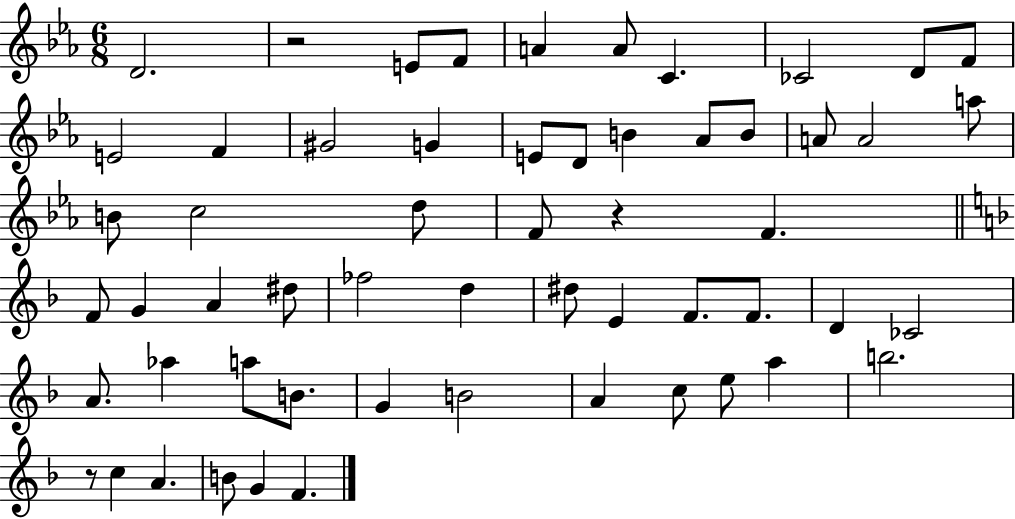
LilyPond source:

{
  \clef treble
  \numericTimeSignature
  \time 6/8
  \key ees \major
  d'2. | r2 e'8 f'8 | a'4 a'8 c'4. | ces'2 d'8 f'8 | \break e'2 f'4 | gis'2 g'4 | e'8 d'8 b'4 aes'8 b'8 | a'8 a'2 a''8 | \break b'8 c''2 d''8 | f'8 r4 f'4. | \bar "||" \break \key f \major f'8 g'4 a'4 dis''8 | fes''2 d''4 | dis''8 e'4 f'8. f'8. | d'4 ces'2 | \break a'8. aes''4 a''8 b'8. | g'4 b'2 | a'4 c''8 e''8 a''4 | b''2. | \break r8 c''4 a'4. | b'8 g'4 f'4. | \bar "|."
}